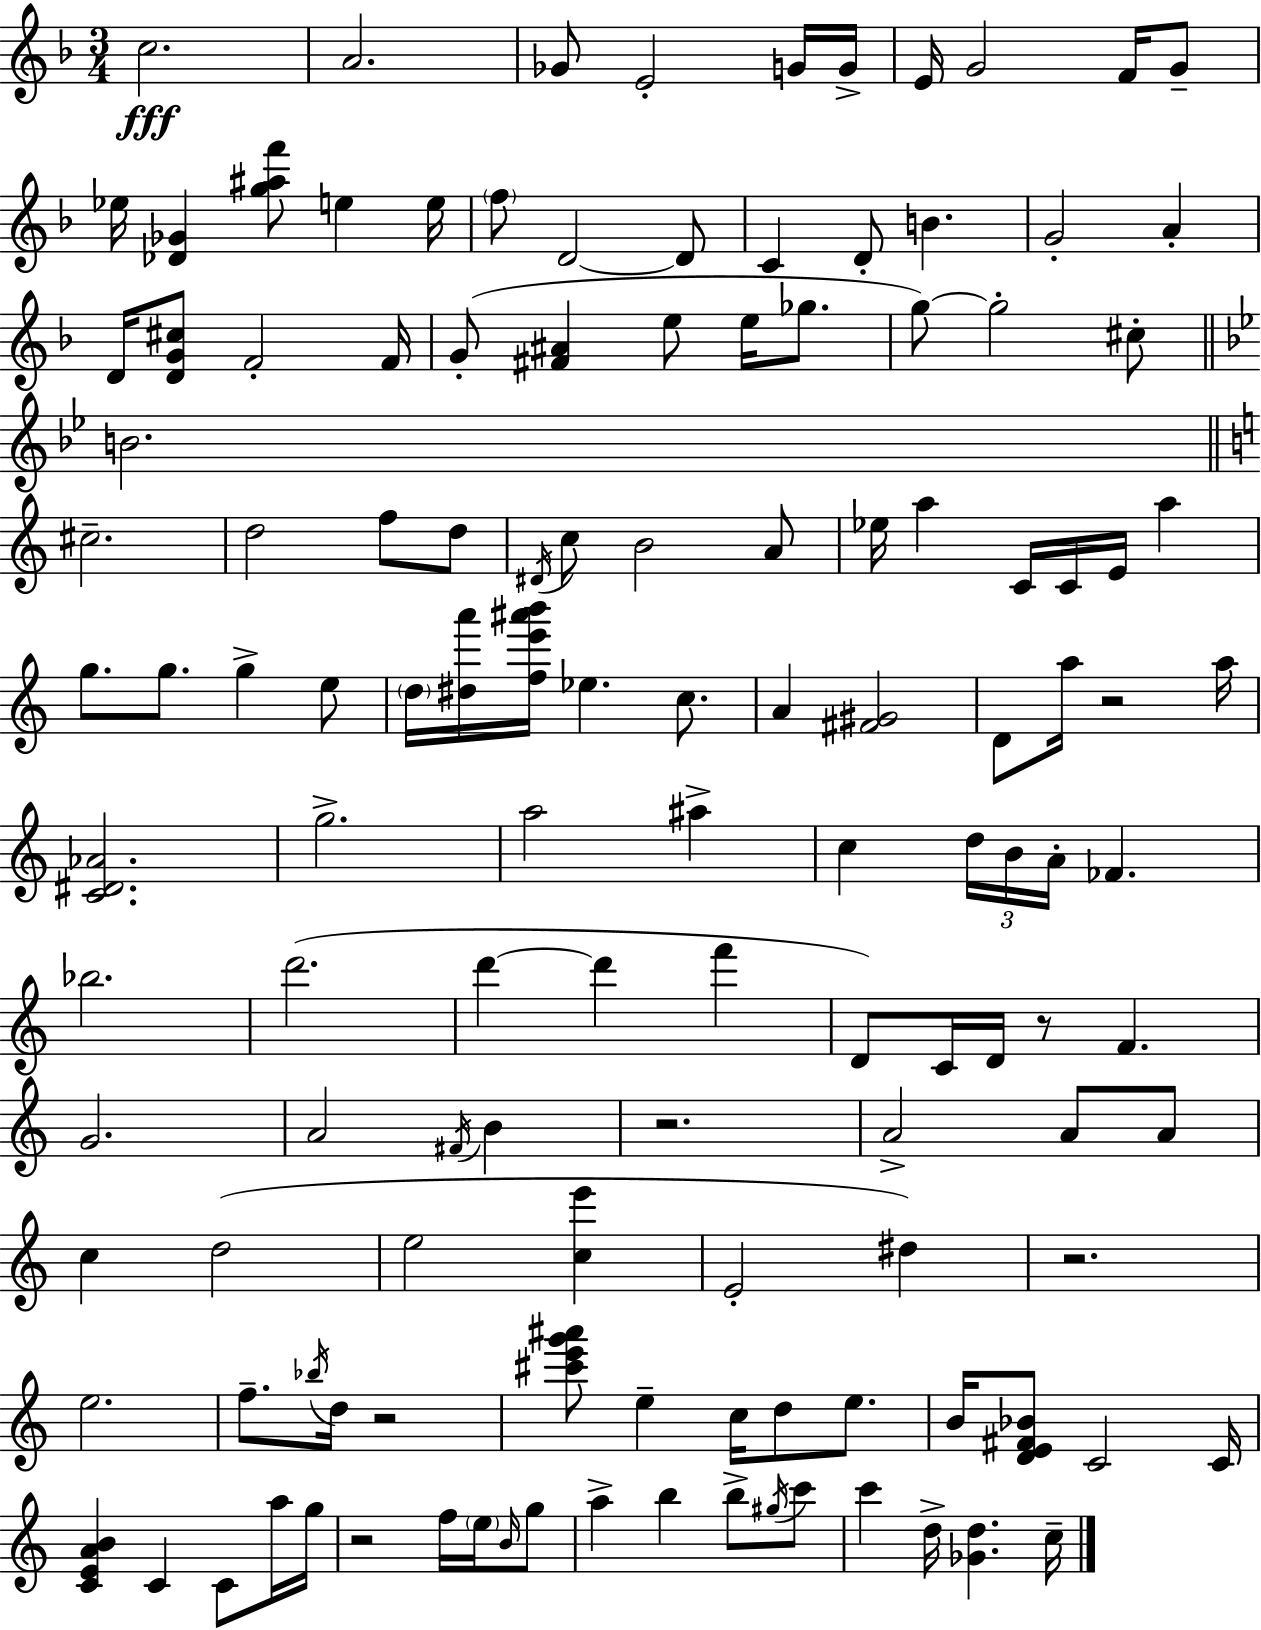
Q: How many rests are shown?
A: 6